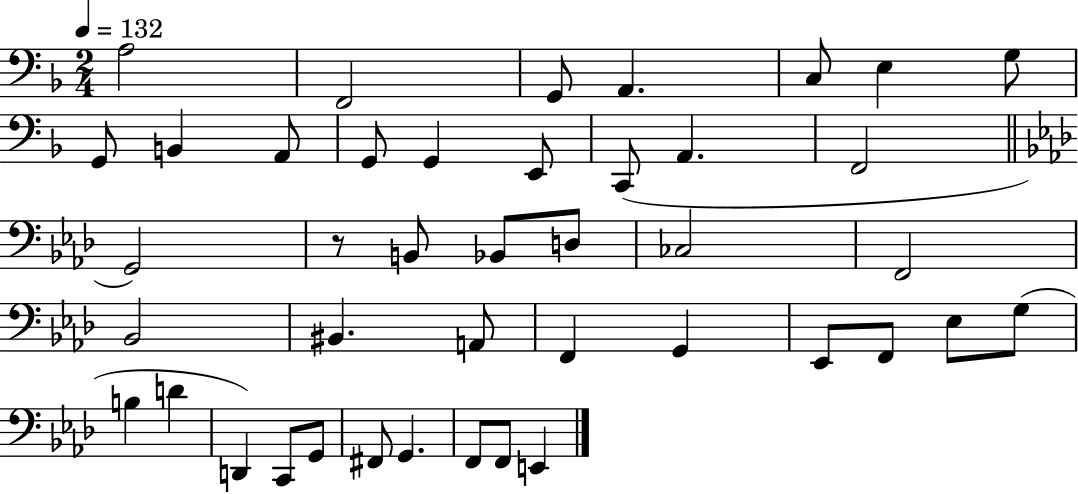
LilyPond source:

{
  \clef bass
  \numericTimeSignature
  \time 2/4
  \key f \major
  \tempo 4 = 132
  a2 | f,2 | g,8 a,4. | c8 e4 g8 | \break g,8 b,4 a,8 | g,8 g,4 e,8 | c,8( a,4. | f,2 | \break \bar "||" \break \key f \minor g,2) | r8 b,8 bes,8 d8 | ces2 | f,2 | \break bes,2 | bis,4. a,8 | f,4 g,4 | ees,8 f,8 ees8 g8( | \break b4 d'4 | d,4) c,8 g,8 | fis,8 g,4. | f,8 f,8 e,4 | \break \bar "|."
}